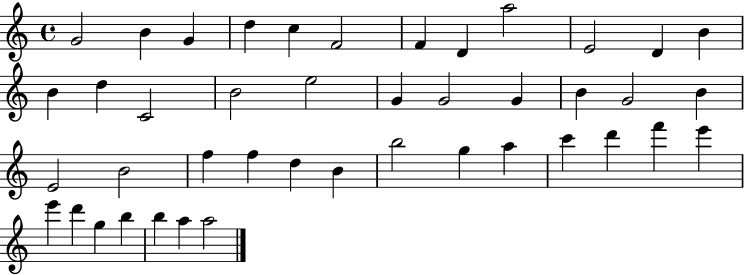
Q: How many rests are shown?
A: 0